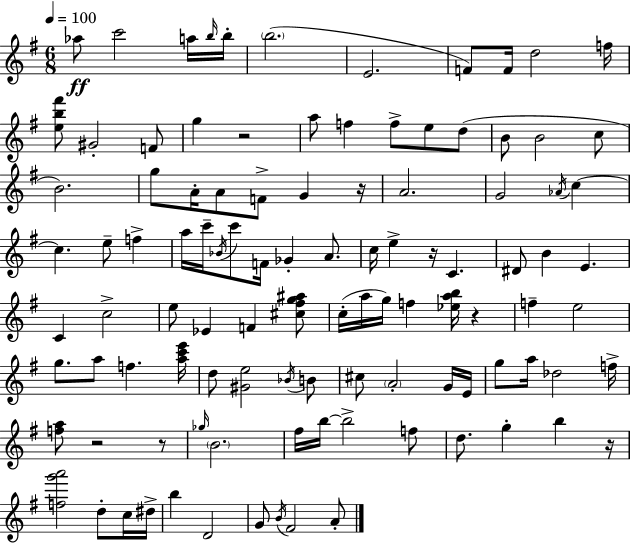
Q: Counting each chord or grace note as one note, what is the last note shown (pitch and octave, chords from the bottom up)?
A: A4